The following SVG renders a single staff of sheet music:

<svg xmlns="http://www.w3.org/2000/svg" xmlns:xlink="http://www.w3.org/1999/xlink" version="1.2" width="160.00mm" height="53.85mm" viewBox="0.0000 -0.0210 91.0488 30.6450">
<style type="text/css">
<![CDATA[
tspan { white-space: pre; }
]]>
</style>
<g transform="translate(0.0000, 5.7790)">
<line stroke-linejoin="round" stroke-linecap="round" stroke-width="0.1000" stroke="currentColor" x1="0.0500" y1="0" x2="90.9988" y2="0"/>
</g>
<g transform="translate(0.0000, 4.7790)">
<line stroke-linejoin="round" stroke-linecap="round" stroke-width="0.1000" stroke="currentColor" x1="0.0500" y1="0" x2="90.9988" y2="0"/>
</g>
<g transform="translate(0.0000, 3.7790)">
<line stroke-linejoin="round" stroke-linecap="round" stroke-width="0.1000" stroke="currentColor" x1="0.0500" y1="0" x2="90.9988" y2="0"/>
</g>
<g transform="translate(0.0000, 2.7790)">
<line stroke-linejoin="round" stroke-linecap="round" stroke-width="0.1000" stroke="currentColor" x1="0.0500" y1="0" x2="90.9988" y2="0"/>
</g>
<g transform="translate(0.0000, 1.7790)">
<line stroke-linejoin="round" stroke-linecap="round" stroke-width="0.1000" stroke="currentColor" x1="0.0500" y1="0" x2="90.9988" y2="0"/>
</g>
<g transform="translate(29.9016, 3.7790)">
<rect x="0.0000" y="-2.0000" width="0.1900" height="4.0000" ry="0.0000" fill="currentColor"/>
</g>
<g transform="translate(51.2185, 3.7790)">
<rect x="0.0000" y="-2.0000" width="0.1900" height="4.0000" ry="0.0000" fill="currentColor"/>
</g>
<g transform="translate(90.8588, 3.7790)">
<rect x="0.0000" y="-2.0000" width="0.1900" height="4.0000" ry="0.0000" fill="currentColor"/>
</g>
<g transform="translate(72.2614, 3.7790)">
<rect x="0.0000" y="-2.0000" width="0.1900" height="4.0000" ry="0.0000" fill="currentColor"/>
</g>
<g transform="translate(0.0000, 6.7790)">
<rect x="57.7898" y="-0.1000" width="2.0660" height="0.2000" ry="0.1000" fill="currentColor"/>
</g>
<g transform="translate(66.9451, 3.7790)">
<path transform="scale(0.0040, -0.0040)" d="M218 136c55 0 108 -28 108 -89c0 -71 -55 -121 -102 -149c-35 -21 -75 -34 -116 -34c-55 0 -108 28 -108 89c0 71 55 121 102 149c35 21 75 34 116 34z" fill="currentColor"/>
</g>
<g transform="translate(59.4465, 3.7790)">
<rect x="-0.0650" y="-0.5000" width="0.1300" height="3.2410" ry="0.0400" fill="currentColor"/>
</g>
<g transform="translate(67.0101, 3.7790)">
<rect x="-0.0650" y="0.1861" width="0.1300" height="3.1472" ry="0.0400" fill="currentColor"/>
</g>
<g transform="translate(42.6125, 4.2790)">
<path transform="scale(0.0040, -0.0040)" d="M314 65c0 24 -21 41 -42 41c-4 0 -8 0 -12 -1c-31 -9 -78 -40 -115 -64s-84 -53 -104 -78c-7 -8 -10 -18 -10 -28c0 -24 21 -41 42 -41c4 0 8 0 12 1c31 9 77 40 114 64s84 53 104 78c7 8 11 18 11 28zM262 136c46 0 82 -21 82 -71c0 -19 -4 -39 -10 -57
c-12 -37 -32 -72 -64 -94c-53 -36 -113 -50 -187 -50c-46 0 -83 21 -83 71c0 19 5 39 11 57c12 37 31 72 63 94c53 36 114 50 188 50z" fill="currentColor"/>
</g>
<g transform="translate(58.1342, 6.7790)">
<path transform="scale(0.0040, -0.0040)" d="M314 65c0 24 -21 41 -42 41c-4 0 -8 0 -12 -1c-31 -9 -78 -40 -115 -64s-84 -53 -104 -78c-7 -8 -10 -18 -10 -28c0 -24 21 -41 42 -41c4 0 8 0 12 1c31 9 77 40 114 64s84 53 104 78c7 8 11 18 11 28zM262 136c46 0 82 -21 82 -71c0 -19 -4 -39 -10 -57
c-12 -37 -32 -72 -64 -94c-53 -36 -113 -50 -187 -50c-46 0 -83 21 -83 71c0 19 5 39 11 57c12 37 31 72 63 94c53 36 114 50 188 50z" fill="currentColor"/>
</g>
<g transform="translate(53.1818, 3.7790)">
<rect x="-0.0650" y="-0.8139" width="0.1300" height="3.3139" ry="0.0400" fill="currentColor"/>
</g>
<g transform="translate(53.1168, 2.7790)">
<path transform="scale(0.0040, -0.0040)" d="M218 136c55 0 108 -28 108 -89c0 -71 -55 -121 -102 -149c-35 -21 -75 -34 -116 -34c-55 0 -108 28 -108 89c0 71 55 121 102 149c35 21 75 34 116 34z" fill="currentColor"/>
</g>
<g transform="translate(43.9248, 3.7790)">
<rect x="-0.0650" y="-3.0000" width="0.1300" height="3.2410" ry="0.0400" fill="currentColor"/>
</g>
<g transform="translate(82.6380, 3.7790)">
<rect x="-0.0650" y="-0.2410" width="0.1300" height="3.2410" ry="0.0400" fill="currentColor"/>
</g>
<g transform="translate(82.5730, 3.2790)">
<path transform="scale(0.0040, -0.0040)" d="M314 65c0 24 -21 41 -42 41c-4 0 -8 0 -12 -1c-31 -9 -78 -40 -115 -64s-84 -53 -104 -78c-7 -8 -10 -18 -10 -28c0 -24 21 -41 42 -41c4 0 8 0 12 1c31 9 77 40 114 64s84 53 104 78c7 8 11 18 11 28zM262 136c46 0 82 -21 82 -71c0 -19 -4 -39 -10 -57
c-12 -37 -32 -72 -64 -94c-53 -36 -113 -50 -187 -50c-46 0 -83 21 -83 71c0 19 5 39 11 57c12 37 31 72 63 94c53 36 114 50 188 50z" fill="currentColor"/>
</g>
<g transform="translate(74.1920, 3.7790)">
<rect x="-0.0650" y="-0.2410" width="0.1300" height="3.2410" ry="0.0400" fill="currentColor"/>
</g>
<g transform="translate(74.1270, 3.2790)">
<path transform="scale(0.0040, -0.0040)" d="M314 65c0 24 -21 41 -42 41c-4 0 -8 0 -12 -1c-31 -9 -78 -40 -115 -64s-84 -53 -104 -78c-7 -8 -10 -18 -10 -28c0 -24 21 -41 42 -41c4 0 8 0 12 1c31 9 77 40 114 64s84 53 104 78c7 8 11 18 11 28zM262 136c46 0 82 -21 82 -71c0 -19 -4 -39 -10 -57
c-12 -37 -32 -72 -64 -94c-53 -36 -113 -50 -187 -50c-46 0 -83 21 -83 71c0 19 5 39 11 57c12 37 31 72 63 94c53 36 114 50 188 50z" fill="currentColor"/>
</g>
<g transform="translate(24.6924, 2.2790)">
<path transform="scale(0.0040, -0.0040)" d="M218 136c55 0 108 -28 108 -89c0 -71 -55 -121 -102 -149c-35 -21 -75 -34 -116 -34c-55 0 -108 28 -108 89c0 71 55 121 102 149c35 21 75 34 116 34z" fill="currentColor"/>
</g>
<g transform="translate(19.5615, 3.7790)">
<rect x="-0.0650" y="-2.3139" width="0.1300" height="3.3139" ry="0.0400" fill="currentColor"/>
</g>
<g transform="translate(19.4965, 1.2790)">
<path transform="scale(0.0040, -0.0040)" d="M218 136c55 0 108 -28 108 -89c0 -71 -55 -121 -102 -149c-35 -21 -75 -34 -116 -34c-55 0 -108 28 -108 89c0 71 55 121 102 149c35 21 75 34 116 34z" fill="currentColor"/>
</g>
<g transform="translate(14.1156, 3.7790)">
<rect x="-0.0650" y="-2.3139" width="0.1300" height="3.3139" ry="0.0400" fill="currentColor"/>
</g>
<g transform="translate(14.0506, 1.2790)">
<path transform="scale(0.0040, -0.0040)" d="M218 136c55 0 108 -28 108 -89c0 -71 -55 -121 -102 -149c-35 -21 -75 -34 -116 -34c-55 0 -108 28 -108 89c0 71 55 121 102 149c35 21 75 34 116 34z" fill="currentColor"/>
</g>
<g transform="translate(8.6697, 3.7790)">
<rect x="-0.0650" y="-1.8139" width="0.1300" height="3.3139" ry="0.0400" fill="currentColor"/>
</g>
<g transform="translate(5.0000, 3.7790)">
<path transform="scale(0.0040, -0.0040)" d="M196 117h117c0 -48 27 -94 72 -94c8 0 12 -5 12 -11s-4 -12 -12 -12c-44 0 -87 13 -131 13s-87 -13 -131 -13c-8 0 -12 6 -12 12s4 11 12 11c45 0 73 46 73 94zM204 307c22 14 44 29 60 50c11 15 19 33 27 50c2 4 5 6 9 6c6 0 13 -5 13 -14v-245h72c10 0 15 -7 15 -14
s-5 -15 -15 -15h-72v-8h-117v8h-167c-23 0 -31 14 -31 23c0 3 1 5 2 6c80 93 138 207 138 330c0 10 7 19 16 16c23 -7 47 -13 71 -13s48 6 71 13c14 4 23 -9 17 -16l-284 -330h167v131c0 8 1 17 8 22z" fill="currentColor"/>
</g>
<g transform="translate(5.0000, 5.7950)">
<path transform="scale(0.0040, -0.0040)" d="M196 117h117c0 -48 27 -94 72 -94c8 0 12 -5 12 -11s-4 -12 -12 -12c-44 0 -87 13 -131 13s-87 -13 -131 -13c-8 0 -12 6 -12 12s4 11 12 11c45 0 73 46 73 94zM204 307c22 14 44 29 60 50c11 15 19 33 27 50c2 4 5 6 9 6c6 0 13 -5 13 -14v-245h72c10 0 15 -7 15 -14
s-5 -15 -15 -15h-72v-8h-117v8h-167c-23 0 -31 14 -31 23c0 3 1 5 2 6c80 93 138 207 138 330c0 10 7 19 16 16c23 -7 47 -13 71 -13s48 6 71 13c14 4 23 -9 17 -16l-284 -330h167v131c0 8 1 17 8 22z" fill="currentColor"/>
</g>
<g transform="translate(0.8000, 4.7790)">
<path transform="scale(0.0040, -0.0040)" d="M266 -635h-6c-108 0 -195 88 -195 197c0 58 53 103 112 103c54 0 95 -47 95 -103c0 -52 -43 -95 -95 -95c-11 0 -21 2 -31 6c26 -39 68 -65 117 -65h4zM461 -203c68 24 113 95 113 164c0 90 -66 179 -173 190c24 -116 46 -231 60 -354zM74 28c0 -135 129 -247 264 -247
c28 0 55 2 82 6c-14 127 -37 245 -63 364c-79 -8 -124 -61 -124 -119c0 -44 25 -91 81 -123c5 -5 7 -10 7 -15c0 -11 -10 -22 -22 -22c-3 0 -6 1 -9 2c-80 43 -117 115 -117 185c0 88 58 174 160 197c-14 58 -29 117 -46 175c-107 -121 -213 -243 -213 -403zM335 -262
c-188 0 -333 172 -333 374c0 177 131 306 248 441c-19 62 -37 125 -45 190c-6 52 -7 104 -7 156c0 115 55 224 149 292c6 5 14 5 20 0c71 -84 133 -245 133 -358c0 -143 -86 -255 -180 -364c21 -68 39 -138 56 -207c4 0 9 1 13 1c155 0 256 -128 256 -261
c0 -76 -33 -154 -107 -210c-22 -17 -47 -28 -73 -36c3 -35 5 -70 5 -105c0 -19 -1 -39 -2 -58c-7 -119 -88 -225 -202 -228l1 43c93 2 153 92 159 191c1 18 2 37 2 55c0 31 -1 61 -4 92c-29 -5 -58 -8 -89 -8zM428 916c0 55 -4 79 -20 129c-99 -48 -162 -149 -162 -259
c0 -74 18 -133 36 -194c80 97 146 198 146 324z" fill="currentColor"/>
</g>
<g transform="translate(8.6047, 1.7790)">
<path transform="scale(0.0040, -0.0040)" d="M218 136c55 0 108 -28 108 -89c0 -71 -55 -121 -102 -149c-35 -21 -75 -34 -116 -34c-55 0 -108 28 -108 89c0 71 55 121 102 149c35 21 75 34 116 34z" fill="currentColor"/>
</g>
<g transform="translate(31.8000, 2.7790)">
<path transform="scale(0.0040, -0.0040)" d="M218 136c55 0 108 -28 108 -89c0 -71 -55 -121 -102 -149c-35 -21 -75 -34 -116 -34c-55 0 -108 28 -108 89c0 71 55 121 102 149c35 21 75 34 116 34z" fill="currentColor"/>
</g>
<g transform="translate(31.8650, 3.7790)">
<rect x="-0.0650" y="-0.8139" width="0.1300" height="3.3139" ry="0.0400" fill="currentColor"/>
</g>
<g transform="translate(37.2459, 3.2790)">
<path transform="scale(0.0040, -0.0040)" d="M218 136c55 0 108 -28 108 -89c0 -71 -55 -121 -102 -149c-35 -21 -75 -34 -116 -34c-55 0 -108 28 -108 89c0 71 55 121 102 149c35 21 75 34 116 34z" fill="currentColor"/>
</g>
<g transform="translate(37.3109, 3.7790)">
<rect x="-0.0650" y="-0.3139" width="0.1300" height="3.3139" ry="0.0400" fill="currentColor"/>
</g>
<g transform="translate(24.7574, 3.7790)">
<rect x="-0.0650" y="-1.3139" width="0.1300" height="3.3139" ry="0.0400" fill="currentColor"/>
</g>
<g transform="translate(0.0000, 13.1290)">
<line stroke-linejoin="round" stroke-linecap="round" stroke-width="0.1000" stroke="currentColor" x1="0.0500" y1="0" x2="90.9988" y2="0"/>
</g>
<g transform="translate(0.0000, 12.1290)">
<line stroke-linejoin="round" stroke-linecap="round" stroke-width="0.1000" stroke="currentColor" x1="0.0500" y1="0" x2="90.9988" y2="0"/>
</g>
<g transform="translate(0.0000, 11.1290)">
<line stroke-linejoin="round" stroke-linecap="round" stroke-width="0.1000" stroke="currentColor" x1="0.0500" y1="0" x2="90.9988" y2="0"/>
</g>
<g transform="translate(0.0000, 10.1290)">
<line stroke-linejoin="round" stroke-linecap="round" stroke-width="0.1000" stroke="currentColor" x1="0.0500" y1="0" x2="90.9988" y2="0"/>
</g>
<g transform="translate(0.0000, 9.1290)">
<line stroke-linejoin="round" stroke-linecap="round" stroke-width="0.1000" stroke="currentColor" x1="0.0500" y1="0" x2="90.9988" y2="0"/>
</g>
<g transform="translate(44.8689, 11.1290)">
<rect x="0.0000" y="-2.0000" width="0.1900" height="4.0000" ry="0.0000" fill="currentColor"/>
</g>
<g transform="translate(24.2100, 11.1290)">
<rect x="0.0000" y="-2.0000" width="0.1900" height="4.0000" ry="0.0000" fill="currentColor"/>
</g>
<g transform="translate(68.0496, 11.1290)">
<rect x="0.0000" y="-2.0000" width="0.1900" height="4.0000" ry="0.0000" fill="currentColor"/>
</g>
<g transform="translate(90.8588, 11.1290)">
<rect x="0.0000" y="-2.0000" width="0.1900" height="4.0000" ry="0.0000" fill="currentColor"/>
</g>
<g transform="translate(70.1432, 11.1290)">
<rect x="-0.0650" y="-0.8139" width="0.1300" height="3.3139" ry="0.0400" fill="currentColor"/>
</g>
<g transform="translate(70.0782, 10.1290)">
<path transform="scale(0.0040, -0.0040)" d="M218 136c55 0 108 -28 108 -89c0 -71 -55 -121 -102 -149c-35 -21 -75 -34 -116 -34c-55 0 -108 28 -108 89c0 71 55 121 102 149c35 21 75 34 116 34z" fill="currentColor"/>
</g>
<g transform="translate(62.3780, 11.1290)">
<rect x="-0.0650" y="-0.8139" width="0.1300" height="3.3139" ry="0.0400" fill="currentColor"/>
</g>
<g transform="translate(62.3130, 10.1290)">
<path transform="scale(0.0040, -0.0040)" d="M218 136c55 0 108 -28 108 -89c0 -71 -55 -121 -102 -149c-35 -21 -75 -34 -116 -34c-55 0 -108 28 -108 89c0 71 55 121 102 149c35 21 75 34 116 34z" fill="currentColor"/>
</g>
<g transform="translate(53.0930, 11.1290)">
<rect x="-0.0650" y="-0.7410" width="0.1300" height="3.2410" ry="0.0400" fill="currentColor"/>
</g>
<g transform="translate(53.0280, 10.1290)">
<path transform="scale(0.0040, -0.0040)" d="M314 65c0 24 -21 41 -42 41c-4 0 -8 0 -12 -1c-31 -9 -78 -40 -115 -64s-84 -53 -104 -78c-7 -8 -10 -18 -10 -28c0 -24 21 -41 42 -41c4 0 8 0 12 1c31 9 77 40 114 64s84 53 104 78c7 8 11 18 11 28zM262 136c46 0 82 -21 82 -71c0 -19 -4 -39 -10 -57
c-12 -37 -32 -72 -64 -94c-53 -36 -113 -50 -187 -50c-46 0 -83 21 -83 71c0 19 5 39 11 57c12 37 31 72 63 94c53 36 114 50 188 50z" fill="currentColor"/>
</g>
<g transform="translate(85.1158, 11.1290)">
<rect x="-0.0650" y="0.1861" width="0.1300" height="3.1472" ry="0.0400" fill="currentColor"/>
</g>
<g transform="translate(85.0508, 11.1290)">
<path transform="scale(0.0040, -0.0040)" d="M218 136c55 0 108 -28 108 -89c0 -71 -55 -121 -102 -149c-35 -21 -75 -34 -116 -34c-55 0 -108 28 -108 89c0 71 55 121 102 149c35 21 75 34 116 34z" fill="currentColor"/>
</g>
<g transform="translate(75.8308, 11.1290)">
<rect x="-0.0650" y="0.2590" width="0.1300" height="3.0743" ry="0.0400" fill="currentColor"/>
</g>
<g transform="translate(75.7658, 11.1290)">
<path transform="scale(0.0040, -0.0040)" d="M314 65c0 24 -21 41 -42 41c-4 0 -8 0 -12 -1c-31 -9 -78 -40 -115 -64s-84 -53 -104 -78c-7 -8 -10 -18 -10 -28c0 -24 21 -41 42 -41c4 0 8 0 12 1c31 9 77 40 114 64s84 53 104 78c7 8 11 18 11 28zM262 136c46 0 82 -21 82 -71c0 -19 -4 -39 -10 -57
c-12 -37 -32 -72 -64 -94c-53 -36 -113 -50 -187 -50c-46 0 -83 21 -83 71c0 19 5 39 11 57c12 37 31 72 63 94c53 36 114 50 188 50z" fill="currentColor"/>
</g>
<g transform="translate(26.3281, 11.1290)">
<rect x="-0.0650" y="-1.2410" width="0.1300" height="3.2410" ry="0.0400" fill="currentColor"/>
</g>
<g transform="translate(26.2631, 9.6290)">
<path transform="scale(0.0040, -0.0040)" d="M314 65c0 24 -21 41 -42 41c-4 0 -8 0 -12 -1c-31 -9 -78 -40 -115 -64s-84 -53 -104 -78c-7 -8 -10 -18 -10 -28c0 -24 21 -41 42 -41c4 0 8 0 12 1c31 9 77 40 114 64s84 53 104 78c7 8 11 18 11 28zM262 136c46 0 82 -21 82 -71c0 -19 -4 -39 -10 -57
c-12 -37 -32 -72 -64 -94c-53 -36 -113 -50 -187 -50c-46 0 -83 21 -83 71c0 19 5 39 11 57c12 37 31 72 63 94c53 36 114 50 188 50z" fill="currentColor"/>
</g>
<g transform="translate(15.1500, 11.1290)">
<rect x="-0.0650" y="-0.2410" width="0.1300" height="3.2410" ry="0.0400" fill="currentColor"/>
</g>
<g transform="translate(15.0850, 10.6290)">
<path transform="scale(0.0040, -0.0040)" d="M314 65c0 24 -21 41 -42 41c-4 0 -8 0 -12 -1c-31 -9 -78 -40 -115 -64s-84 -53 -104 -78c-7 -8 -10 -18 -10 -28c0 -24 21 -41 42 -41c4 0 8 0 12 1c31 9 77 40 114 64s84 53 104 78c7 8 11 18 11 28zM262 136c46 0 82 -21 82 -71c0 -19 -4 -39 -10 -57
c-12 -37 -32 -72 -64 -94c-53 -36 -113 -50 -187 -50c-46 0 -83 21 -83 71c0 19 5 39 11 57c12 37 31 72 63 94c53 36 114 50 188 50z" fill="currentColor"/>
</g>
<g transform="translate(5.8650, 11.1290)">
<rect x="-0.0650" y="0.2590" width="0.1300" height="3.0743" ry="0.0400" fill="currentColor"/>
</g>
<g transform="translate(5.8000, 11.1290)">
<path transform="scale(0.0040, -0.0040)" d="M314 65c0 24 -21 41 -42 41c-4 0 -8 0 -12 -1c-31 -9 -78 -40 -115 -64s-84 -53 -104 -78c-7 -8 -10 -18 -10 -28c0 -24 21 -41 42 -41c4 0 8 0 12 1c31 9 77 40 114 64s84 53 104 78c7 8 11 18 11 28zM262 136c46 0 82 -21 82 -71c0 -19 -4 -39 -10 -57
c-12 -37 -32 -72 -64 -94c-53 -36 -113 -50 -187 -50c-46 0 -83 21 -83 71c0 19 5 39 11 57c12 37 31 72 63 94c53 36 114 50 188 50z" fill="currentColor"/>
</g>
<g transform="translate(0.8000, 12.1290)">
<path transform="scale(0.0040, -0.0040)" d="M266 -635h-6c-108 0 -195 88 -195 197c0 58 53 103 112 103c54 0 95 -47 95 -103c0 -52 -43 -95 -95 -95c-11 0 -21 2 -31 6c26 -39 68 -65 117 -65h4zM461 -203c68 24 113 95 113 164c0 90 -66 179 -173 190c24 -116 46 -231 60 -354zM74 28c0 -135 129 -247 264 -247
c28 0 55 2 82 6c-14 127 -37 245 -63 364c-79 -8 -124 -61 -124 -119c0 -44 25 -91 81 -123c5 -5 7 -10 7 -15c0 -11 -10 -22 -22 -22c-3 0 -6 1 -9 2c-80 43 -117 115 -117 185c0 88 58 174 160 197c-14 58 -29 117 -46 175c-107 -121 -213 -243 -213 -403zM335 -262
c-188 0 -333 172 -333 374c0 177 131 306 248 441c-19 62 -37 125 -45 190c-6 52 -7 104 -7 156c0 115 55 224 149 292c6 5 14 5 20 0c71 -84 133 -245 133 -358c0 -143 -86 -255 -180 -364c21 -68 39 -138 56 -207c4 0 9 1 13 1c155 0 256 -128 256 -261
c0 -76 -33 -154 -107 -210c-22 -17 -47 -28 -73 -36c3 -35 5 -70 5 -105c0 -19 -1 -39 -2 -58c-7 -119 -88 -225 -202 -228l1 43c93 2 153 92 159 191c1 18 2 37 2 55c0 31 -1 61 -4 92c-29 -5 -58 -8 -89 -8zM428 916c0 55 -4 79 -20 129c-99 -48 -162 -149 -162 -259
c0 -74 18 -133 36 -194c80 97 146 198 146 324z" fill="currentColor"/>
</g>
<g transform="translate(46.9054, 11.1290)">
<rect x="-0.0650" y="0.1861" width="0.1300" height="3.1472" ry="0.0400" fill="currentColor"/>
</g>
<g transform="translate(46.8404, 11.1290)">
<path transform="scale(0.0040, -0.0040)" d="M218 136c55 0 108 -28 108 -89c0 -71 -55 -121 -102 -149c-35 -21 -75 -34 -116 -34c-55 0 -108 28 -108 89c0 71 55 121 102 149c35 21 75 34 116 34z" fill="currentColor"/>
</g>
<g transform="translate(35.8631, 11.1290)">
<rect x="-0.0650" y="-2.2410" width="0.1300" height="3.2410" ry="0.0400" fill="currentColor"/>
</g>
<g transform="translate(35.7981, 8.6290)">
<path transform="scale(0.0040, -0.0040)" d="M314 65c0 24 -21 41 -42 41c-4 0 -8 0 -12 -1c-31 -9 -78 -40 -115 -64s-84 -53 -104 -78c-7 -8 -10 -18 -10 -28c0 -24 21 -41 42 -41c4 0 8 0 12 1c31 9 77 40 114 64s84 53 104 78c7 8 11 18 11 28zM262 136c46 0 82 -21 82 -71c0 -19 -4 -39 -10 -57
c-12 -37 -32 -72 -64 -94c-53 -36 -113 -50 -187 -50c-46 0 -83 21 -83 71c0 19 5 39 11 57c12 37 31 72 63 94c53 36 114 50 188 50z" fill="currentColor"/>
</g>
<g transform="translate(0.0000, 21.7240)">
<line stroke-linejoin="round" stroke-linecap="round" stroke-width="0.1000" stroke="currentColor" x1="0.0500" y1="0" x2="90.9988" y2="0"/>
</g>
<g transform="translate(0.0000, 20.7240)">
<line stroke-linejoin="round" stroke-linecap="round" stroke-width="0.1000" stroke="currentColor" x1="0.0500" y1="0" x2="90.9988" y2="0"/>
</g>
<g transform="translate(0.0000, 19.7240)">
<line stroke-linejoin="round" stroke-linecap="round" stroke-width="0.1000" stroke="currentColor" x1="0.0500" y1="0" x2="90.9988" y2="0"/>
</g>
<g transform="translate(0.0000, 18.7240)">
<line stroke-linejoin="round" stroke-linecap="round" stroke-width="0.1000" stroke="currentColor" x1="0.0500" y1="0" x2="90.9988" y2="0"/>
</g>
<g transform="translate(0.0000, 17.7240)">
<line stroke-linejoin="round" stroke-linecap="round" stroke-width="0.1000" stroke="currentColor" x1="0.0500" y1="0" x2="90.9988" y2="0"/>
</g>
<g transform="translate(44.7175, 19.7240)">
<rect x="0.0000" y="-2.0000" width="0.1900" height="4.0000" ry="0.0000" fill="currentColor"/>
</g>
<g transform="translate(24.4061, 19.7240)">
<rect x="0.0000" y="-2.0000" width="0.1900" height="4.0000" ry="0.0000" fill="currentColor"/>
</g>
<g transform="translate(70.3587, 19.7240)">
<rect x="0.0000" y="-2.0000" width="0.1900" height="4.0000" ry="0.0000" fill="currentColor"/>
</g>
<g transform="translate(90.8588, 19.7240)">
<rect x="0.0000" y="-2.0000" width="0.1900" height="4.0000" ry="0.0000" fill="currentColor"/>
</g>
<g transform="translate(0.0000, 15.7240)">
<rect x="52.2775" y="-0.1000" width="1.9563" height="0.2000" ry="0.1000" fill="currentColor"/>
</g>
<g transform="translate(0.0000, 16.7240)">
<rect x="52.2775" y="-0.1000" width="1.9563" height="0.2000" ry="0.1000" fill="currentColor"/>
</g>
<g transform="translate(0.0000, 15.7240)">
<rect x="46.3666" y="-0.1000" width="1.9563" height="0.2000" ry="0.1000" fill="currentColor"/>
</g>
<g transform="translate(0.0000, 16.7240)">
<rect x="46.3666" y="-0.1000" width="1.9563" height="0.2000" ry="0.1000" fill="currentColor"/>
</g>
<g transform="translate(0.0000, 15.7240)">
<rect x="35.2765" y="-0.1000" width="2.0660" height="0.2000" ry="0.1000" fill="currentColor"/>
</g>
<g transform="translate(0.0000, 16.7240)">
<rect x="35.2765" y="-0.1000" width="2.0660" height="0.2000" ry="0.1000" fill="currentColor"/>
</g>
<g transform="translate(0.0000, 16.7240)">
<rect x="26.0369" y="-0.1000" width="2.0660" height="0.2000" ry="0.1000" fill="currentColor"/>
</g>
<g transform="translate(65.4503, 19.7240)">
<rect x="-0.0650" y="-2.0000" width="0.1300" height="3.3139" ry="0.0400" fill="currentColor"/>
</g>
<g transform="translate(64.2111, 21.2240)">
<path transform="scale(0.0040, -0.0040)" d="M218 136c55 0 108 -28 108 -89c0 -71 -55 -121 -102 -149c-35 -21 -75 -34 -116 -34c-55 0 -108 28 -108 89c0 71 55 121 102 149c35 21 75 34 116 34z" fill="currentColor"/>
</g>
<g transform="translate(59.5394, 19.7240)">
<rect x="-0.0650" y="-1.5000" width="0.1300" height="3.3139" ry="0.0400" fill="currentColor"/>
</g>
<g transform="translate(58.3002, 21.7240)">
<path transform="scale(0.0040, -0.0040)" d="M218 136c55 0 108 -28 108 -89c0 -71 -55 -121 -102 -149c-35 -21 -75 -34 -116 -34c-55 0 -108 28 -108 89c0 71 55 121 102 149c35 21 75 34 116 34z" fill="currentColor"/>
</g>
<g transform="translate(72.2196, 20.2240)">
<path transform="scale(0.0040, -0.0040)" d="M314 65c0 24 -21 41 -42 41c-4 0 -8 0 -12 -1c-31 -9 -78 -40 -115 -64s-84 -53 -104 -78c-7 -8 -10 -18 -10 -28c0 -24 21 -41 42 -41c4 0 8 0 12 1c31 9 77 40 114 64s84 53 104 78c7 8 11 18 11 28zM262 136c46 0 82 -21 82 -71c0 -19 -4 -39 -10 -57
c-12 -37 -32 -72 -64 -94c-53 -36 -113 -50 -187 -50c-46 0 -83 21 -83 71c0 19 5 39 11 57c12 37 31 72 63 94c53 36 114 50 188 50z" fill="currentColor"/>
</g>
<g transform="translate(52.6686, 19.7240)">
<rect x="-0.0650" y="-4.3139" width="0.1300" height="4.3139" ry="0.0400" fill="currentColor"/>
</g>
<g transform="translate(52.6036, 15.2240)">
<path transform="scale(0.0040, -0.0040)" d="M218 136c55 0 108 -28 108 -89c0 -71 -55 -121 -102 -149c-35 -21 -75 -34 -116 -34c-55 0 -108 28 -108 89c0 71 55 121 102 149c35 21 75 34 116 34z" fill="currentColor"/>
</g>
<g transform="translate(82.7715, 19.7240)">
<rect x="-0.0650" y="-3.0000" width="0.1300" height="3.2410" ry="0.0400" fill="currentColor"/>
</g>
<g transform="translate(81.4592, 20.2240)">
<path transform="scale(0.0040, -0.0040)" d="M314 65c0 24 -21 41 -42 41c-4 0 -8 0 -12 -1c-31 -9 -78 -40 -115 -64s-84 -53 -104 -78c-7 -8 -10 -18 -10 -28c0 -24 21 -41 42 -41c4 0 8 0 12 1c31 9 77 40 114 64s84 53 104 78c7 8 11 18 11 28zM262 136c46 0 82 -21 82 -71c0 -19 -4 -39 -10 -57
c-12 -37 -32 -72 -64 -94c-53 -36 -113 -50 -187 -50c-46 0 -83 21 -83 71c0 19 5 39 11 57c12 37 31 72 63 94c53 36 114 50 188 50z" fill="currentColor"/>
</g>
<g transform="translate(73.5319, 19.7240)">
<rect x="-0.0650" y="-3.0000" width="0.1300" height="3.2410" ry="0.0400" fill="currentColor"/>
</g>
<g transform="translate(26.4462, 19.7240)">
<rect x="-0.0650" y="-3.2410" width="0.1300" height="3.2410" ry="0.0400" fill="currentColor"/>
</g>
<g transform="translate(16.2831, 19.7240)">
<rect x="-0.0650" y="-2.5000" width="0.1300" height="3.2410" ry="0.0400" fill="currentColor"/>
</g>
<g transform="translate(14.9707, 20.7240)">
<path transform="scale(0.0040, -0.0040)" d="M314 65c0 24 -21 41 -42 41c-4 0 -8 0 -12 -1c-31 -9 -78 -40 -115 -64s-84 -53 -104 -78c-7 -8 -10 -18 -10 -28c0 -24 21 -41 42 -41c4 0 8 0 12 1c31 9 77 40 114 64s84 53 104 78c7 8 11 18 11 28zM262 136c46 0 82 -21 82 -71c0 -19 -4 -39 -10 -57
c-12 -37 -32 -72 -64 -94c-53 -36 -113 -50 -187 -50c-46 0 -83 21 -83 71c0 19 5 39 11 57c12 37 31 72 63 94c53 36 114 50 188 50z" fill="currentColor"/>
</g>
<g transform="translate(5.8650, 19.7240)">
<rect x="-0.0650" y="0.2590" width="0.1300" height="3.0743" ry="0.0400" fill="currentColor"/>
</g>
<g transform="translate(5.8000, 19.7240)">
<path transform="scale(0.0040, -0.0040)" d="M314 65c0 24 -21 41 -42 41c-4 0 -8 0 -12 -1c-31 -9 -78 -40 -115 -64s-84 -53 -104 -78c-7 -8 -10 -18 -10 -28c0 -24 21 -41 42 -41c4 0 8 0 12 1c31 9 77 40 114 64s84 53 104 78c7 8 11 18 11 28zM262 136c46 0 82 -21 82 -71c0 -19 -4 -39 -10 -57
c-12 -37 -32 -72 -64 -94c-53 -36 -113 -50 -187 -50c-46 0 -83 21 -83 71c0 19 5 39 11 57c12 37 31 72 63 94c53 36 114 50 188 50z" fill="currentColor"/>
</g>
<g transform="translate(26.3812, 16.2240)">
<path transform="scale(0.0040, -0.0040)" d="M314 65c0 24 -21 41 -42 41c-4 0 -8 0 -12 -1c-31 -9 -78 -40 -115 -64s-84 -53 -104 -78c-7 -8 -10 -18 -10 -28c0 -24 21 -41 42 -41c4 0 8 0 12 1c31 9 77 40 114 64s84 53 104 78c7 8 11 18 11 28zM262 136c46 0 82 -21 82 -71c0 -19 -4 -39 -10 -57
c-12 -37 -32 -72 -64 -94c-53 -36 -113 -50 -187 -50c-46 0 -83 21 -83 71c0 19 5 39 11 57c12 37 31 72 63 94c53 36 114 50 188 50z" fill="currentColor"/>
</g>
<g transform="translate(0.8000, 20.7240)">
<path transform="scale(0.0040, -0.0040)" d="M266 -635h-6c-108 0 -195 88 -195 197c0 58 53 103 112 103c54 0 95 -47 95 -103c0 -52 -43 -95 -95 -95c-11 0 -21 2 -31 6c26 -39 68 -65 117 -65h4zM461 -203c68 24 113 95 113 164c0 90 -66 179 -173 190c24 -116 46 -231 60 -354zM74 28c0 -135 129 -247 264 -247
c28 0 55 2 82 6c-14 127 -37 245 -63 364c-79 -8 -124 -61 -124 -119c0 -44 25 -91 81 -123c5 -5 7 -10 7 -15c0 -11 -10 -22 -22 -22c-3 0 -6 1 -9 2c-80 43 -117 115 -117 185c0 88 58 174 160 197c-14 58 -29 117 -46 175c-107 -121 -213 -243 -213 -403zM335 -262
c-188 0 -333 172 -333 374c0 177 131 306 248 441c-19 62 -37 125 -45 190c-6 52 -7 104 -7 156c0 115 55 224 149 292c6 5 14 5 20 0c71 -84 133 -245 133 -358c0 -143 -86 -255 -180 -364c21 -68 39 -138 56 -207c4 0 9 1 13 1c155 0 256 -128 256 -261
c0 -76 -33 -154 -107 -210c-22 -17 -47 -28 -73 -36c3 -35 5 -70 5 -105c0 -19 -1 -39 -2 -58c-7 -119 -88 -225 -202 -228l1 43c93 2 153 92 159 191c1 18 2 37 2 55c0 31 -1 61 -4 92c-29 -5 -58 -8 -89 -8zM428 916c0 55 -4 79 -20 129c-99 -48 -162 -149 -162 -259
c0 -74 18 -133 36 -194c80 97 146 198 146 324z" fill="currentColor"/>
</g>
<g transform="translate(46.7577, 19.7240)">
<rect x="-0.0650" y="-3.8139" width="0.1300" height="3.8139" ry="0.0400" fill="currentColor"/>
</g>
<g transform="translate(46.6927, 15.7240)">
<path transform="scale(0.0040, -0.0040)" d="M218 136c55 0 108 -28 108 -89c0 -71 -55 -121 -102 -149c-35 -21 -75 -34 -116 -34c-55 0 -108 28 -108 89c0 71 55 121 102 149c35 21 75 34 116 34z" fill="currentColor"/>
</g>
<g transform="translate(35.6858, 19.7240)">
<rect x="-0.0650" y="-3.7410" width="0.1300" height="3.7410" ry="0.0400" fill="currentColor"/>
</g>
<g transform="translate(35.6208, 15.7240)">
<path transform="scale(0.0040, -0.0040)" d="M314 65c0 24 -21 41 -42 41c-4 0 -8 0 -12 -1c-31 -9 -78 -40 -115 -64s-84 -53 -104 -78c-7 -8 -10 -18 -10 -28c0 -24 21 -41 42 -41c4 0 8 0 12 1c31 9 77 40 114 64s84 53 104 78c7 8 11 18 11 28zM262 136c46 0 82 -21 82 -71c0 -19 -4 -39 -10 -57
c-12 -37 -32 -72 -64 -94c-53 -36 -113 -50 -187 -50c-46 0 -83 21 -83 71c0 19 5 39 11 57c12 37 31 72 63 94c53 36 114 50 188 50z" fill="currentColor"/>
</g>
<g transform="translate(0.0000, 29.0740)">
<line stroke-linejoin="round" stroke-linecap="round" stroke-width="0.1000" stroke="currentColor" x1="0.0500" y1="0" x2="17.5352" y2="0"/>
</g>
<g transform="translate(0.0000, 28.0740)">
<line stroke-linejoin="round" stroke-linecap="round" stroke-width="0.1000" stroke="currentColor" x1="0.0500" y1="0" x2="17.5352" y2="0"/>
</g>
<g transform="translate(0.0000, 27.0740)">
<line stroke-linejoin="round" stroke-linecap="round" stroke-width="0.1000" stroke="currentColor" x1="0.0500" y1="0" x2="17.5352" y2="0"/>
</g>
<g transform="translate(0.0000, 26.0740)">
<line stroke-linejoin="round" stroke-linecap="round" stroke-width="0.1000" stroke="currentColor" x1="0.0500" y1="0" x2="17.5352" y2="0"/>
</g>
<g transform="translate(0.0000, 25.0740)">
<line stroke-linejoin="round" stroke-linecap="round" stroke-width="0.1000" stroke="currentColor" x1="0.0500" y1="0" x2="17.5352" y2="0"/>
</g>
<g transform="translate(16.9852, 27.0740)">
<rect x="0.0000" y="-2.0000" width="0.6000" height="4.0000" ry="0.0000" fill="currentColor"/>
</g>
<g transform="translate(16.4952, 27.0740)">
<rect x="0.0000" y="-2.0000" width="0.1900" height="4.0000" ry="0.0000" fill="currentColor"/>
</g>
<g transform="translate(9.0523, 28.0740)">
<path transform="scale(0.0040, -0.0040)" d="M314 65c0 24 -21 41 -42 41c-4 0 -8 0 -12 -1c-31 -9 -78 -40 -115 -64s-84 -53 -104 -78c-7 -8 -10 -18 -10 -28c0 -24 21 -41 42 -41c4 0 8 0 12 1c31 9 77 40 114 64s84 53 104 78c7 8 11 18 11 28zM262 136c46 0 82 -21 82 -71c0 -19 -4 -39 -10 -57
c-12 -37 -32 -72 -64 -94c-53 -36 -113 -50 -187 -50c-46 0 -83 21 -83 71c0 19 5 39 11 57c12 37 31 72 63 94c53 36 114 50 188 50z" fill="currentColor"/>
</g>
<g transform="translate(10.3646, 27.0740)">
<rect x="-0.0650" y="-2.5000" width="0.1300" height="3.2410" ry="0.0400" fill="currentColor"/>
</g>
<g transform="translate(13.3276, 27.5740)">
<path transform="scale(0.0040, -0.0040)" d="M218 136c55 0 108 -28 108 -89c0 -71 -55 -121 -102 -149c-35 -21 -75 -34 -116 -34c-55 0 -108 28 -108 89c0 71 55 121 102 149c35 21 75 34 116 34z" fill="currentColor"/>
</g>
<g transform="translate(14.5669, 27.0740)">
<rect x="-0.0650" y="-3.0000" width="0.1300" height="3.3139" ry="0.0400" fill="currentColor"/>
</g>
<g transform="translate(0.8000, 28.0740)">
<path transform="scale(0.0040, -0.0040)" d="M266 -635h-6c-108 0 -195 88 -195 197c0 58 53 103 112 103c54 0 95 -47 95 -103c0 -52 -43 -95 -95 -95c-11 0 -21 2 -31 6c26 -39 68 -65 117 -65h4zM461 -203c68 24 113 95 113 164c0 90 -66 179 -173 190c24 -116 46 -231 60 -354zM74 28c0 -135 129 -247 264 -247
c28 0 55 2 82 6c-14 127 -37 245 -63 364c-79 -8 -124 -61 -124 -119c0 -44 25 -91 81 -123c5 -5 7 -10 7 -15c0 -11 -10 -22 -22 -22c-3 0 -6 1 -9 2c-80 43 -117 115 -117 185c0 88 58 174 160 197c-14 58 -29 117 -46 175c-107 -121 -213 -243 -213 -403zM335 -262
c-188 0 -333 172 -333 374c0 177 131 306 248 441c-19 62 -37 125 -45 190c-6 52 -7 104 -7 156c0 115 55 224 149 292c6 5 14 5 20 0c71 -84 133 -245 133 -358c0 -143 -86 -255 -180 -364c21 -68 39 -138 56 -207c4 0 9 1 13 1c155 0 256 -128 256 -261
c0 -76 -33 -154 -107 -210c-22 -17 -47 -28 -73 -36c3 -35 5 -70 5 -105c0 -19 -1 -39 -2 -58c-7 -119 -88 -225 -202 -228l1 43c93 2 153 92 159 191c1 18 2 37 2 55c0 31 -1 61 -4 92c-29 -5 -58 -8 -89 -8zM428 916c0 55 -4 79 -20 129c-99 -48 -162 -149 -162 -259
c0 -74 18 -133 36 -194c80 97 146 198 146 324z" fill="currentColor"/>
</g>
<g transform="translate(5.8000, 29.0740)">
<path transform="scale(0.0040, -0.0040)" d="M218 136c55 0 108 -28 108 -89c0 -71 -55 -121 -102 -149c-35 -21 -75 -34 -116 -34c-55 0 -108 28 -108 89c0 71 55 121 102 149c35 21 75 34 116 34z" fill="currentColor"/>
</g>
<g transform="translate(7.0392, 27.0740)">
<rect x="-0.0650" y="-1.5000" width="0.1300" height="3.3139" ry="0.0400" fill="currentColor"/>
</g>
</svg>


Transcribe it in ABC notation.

X:1
T:
M:4/4
L:1/8
K:C
f2 g2 g2 e2 | d2 c2 A4 | d2 C4 B2 | c4 c4 |
B4 c4 | e4 g4 | B2 d4 d2 | d2 B4 B2 |
B4 G4 | b4 c'4 | c'2 d'2 E2 F2 | A4 A4 |
E2 G4 A2 |]